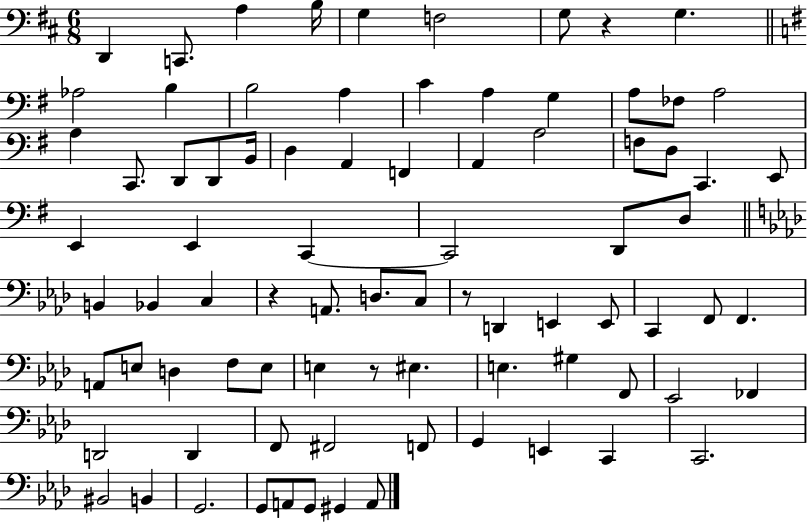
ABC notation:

X:1
T:
M:6/8
L:1/8
K:D clef=bass
D,,2 =C,,3/2 A,2 B,/2 | G,2 =F,4 | G, z2 G,3 ||
K:G clef=bass
_A,4 B,2 | B,4 A,2 | C2 A,2 G,2 | A, _F, A,4 |
A,2 C,,3/2 D,, D,, B,,/2 | D,2 A,,2 =F,,2 | A,,2 A,4 | =F, D, C,,3 E,, |
E,,2 E,,2 C,,2- | C,,4 D,, D, ||
K:Fm clef=bass
=B,,2 _B,,2 C,2 | z2 =A,,3/2 =D,3/2 C, | z =D,,2 =E,,2 =E,, | C,,2 F,, F,,3 |
=A,, =E, =D,2 F, =E, | =E,2 z ^E,3 | =E,3 ^G,2 F,, | E,,4 _F,,2 |
=D,,4 =D,,2 | F,, ^F,,4 =F,, | G,,2 =E,,2 C,,2 | C,,6 |
^B,,4 =B,,2 | G,,6 | G,, =A,, G,, ^G,,2 =A,, |]